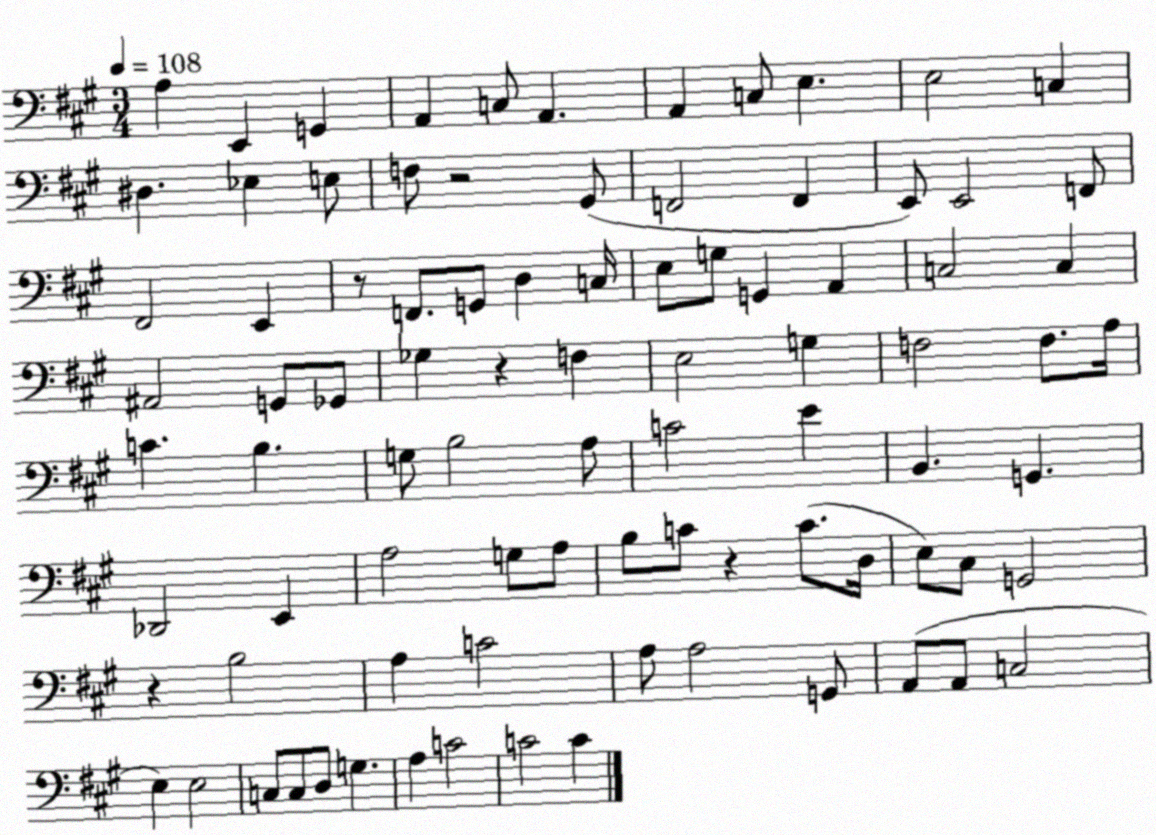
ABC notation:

X:1
T:
M:3/4
L:1/8
Q:1/4=108
K:A clef=bass
A,2 E,,2 =G,,2 | A,,2 =C, A,,3 | A,,2 =C, E,3 | E,4 =C,2 |
^D,3 _E,2 =E, | =F, z4 (G,, | =F,,4 =F,,2 | E,,) E,,4 =F,, |
F,,4 E,,2 | z =F,,3/2 =G,, D,2 =C,/2 | E, =G, =G,,2 A,,2 | =C,4 =C,2 |
^A,,4 =G,, _G,, | _G,2 z2 =F,2 | E,4 =G,2 | =F,4 =F,3/2 A,/2 |
=C3 B,3 | =G, B,4 A, | =C4 E2 | B,,3 =G,,3 |
_D,,4 E,,2 | A,4 =G, A, | B, =C z2 (=C3/2 D,/2 | E,) C, =G,,4 |
z2 B,4 | A,2 =C4 | A, A,4 =G,, | (A,, A,, =C,4 |
E,2) E,4 | =C, =C, D, =G,3 | A,2 =C4 | =C4 =C2 |]